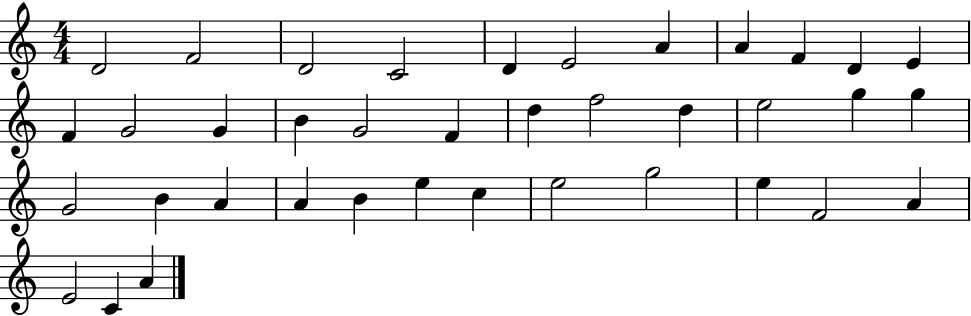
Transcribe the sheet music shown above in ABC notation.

X:1
T:
M:4/4
L:1/8
K:C
D4 F4 | D4 C4 | D2 E4 A2 | A2 F2 D2 E2 |
F2 G4 G2 | B2 G4 F2 | d2 f4 d2 | e4 g2 g2 |
G4 B2 A2 | A2 B2 e2 c2 | e4 g4 | e2 F4 A2 |
E4 C2 A2 |]